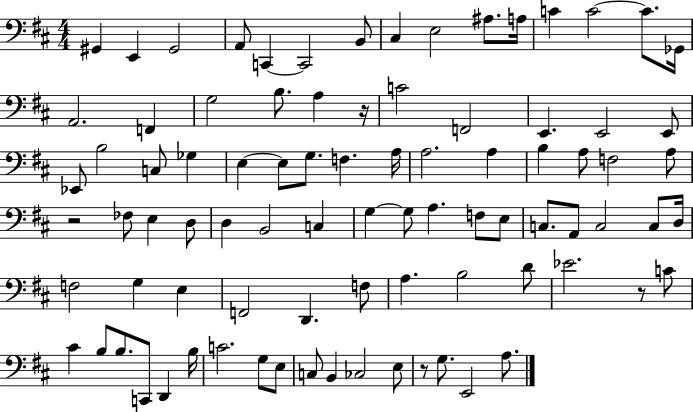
{
  \clef bass
  \numericTimeSignature
  \time 4/4
  \key d \major
  gis,4 e,4 gis,2 | a,8 c,4~ c,2 b,8 | cis4 e2 ais8. a16 | c'4 c'2~ c'8. ges,16 | \break a,2. f,4 | g2 b8. a4 r16 | c'2 f,2 | e,4. e,2 e,8 | \break ees,8 b2 c8 ges4 | e4~ e8 g8. f4. a16 | a2. a4 | b4 a8 f2 a8 | \break r2 fes8 e4 d8 | d4 b,2 c4 | g4~ g8 a4. f8 e8 | c8. a,8 c2 c8 d16 | \break f2 g4 e4 | f,2 d,4. f8 | a4. b2 d'8 | ees'2. r8 c'8 | \break cis'4 b8 b8. c,8 d,4 b16 | c'2. g8 e8 | c8 b,4 ces2 e8 | r8 g8. e,2 a8. | \break \bar "|."
}